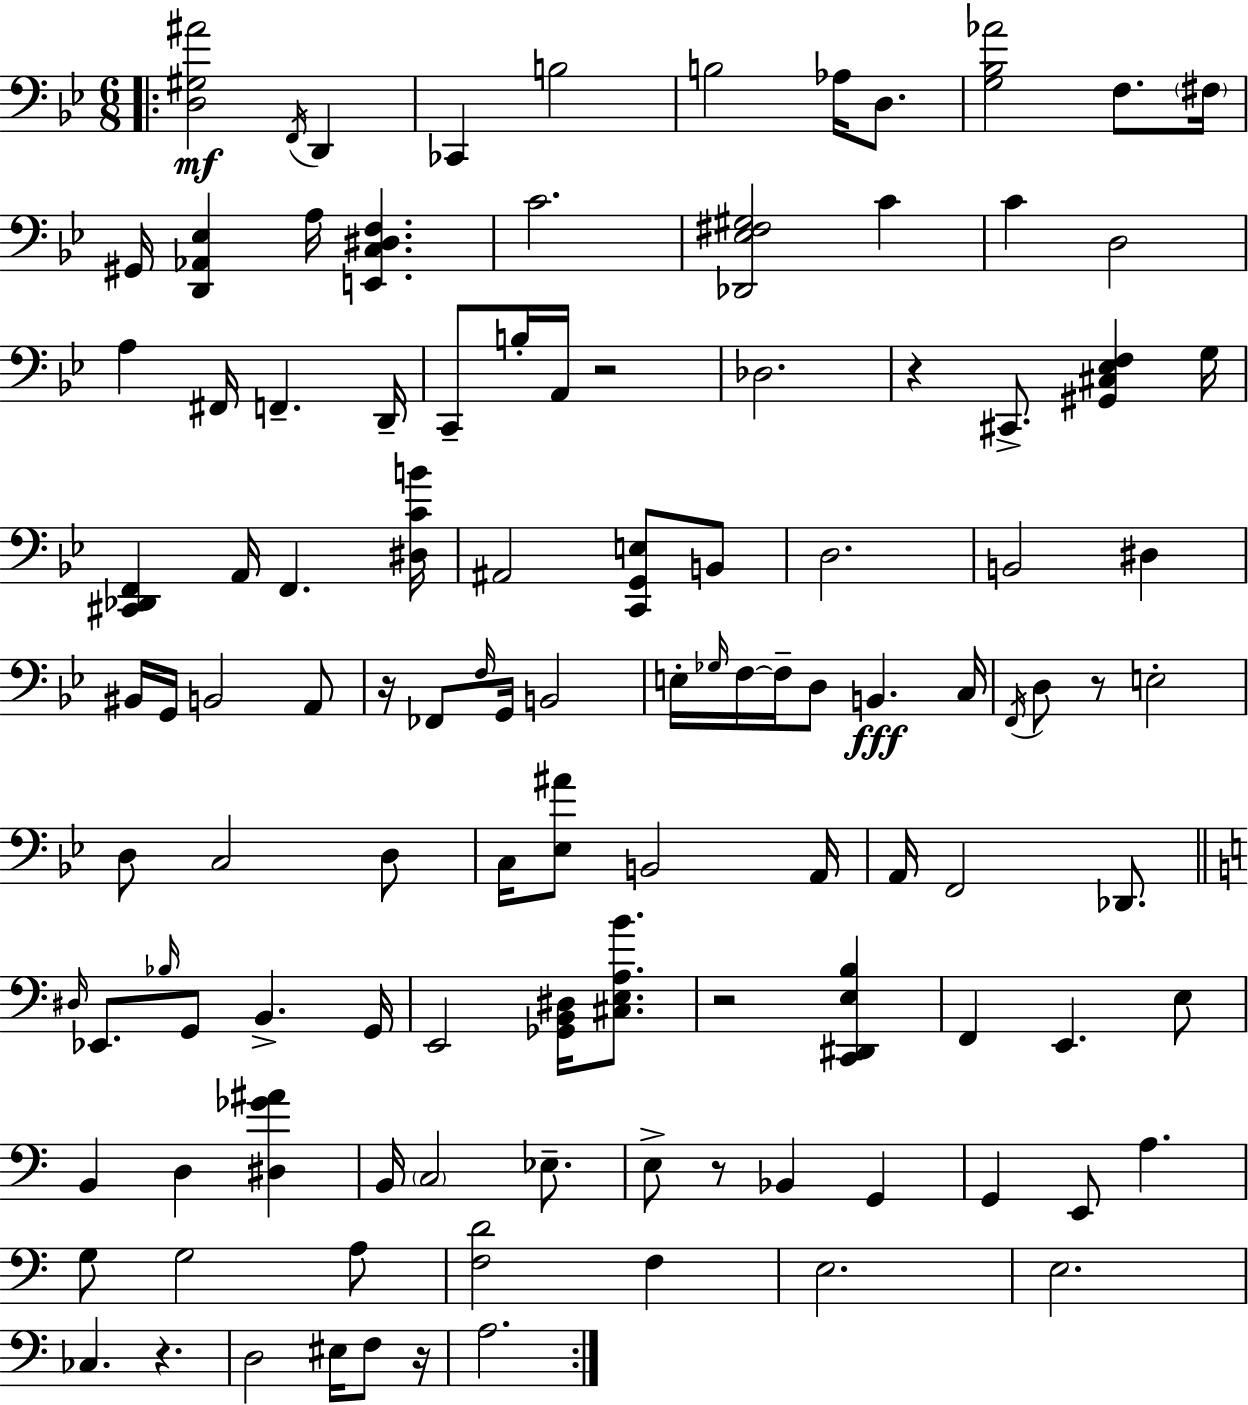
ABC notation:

X:1
T:
M:6/8
L:1/8
K:Bb clef=bass
|: !mf![D,^G,^A]4 {/F,,/2} D,,2 | _C,,2 =B,4 | =B,4 _A,/2 D,3/2 | [G,B,_A]4 F,3/2 ^F,/2 |
^G,,/2 [D,,_A,,E,]2 =A,/2 [=E,,C,^D,F,]3 | C6 | [_D,,E,^F,^G,]4 C2 | C2 D,4 |
A,2 ^F,,/2 !tenuto!=F,,3 !tenuto!D,,/2 | !tenuto!C,, .=B,/2 A,,/2 z4 | _D,6 | z2 !accent!^C,,3/2 [^G,,^C,E,F,]2 =G,/2 |
[^C,,_D,,F,,]2 A,,/2 F,,3 [^D,=C=B]/2 | ^A,,4 [C,,G,,=E,] =B,, | D,6 | =B,,4 ^D,2 |
^B,,/2 G,,/2 =B,,4 A,, | z/2 _F,, {=F,/2} G,,/2 =B,,4 | .=E,/2 {_G,/2} F,/2- !tenuto!F,/2 D, !fff!=B,,3 C,/2 | {/F,,/2} D, z .=E,4 |
D, C,4 D, | C,/2 [E,^A] =B,,4 =A,,/2 | A,,/2 F,,4 _D,,3/2 ||
K:Am clef=bass
{^D,/2} _E,,3/2 {_B,/2} G,, !accent!=B,,3 G,,/2 | E,,4 [_G,,B,,^D,]/2 [^C,E,A,B]3/2 | z4 [C,,^D,,E,B,]2 | F,,2 E,,3 E, |
B,,2 D,2 [^D,_G^A]2 | B,,/2 C,4 !tenuto!_E,3/2 | !accent!E, z _B,,2 G,,2 | G,,2 E,, A,3 |
G, G,4 A, | [F,D]4 F,2 | E,6 | E,6 |
_C,3 z3 | D,4 ^E,/2 F, z/2 | A,6 :|